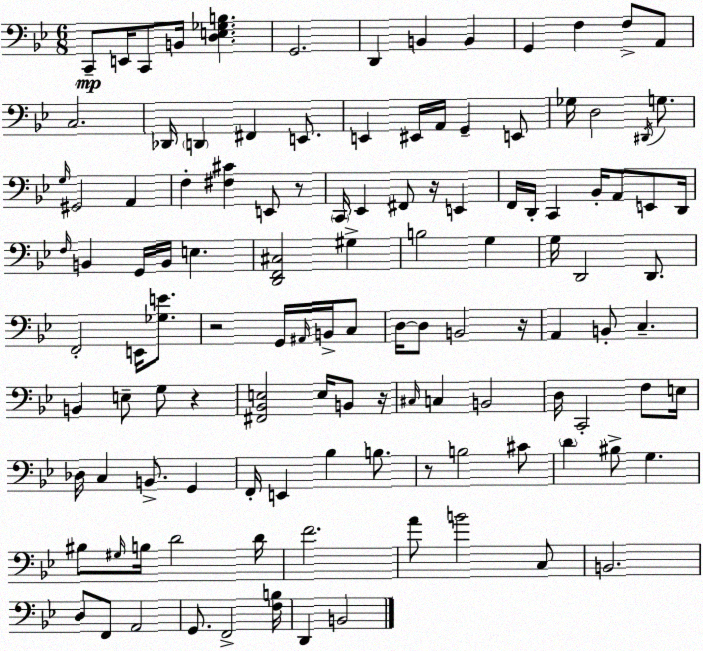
X:1
T:
M:6/8
L:1/8
K:Gm clef=bass
!mp!!tenuto!C,, =E,,/2 C,, =B,,/2 [D,=E,_G,=B,]3 | G,,6 | D,,2 =B,,2 =B,,2 | G,,2 F,2 !accent!F, A,, |
C,6 | _D,,/2 =D,,2 ^F,,2 =E,,3/2 | =E,,2 ^E,,/2 A,,/2 !tenuto!G,,2 =E,, | _G,/2 D,4 {/^D,,/2} =G,3/2 |
{G,/2} ^G,,4 A,,2 | .F,2 [^F,^C]2 =E,, z | C,,/2 E,,2 ^F,, z/2 =E,,2 | F,,/2 .D,,/2 C,,2 .B,,/2 A,, =E,, D,,/2 |
{F,/2} =B,,2 G,,/2 =B,,/2 =E,3 | [D,,F,,^C,]4 !accent!^G,2 | =B,4 G,2 | G,/2 D,,4 D,,3/2 |
.F,,4 =E,,/2 [_G,=E]3/2 | z4 G,,/2 {^A,,/2} !accent!=B,,/2 C, | D,/2- D, =B,,4 z/2 | A,,2 .=B,, !tenuto!C,3 |
=B,,2 !tenuto!=E, G, z2 | [^F,,B,,=E,]4 =E,/2 =B,, z/2 | {^C,/2} =C,2 =B,,4 | D,/2 .C,,4 F, =E,/2 |
_D,/2 C,2 !accent!=B,,3/2 G,,2 | .F,,/2 =E,,2 B,2 =B,3/2 | z =B,4 ^C | D2 !accent!^B, G,3 |
^B, {^G,/2} =B,/2 D4 D/2 | F6 | A =B4 C, | =B,,6 |
D, F,, A,,4 | G,,3/2 !accent!F,,4 [F,=B,]/2 | D,,2 =B,,4 |]